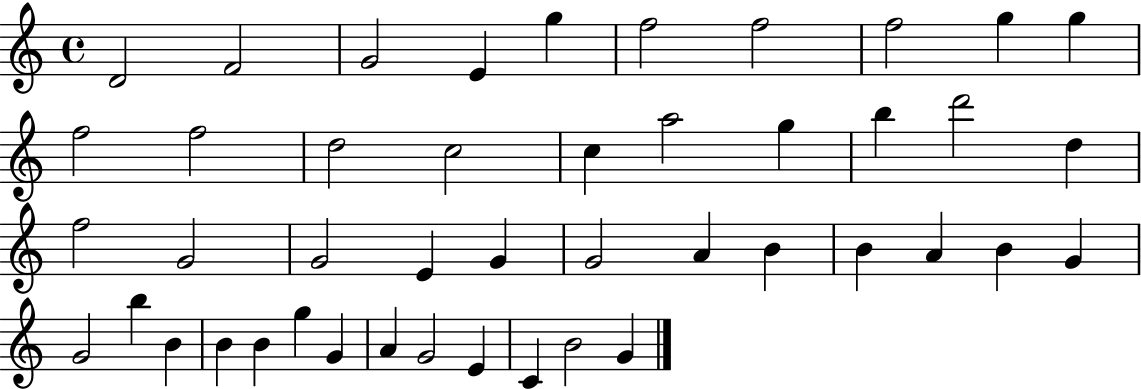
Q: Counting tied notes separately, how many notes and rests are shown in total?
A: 45